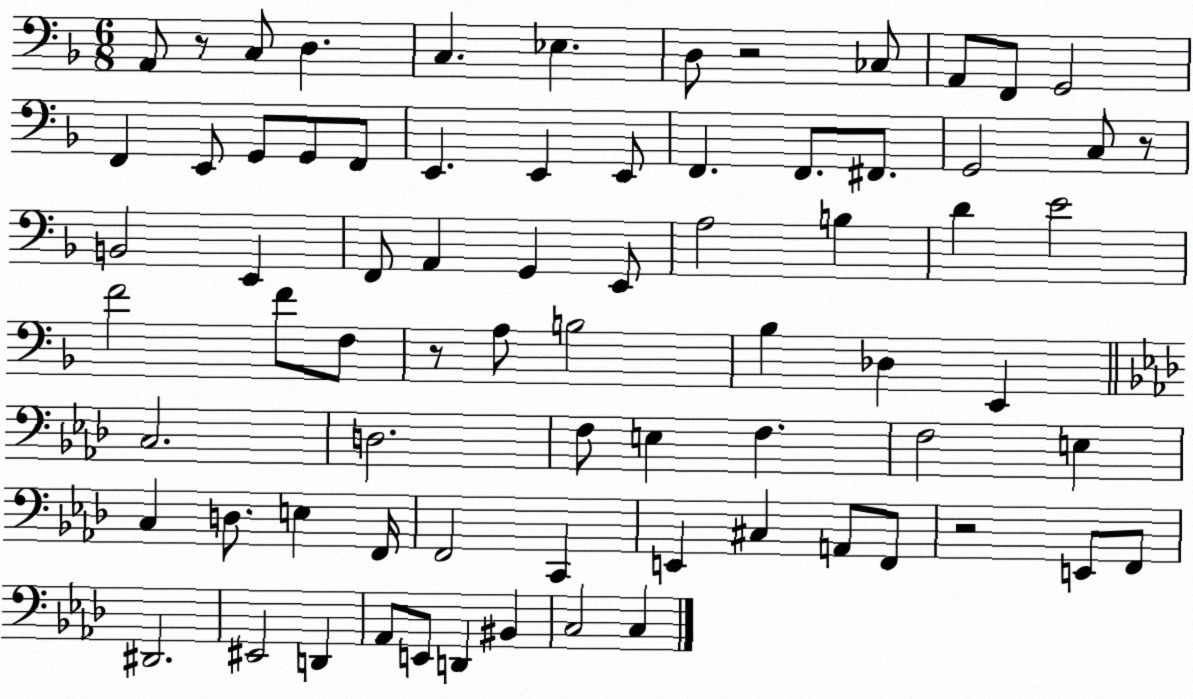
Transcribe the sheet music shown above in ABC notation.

X:1
T:
M:6/8
L:1/8
K:F clef=bass
A,, z C, D,3 | C,3 _E,3 | D, z4 _C, | A,, F,, G,,4 |
F,,2 E,, G,, G,, F,, | E,,3 E,,2 E,, | F,,3 F,,3/2 ^F,,3/2 | G,,4 C, z |
=B,,4 E,,2 | F,, A,,2 G,,2 E,, | A,4 =B,2 | D2 E4 |
F4 F F, | z A, =B,4 | B,2 _D,2 E,,2 ||
K:Ab clef=bass
C,6 | =D,6 | F, =E,2 F,3 | F,4 =E,2 |
C,2 =D,3/2 =E,2 F,,/2 | F,,4 C,,2 | =E,,2 ^C,2 =A,, F,, | z4 =E,, F,, |
^D,,6 | ^E,,4 =D,,2 | A,, =E,, =D,,2 ^B,,2 | C,4 C,2 |]